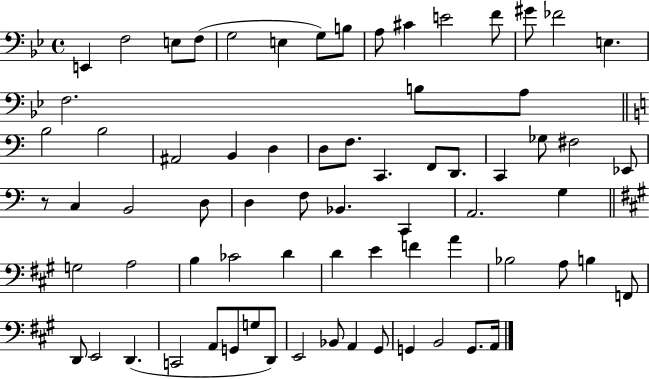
{
  \clef bass
  \time 4/4
  \defaultTimeSignature
  \key bes \major
  e,4 f2 e8 f8( | g2 e4 g8) b8 | a8 cis'4 e'2 f'8 | gis'8 fes'2 e4. | \break f2. b8 a8 | \bar "||" \break \key c \major b2 b2 | ais,2 b,4 d4 | d8 f8. c,4. f,8 d,8. | c,4 ges8 fis2 ees,8 | \break r8 c4 b,2 d8 | d4 f8 bes,4. c,4 | a,2. g4 | \bar "||" \break \key a \major g2 a2 | b4 ces'2 d'4 | d'4 e'4 f'4 a'4 | bes2 a8 b4 f,8 | \break d,8 e,2 d,4.( | c,2 a,8 g,8 g8 d,8) | e,2 bes,8 a,4 gis,8 | g,4 b,2 g,8. a,16 | \break \bar "|."
}